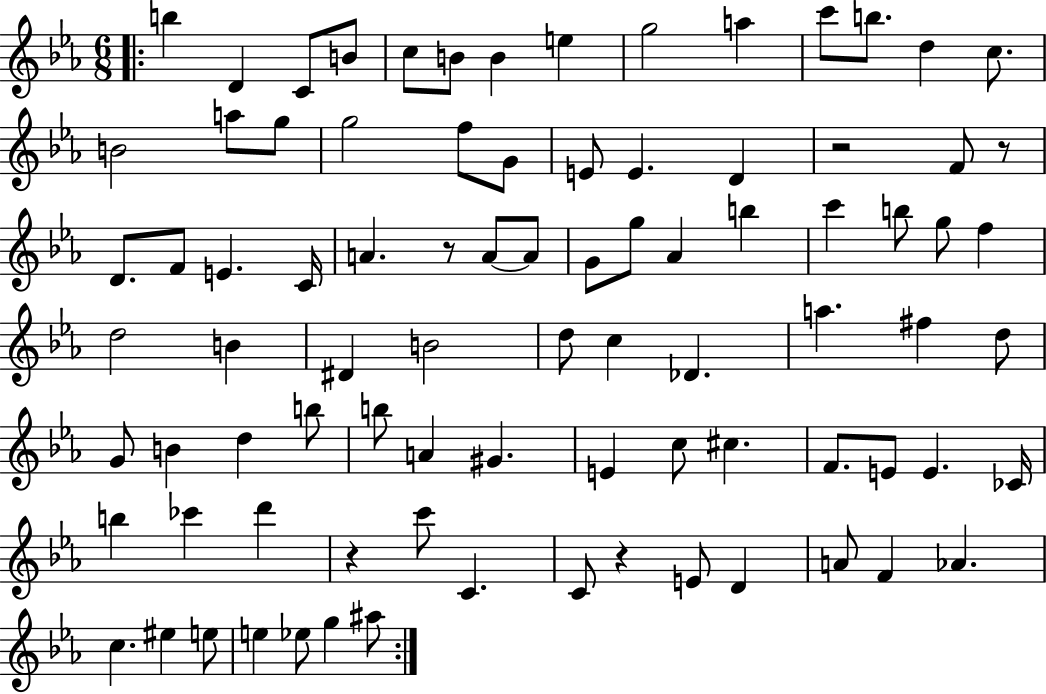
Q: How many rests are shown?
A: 5